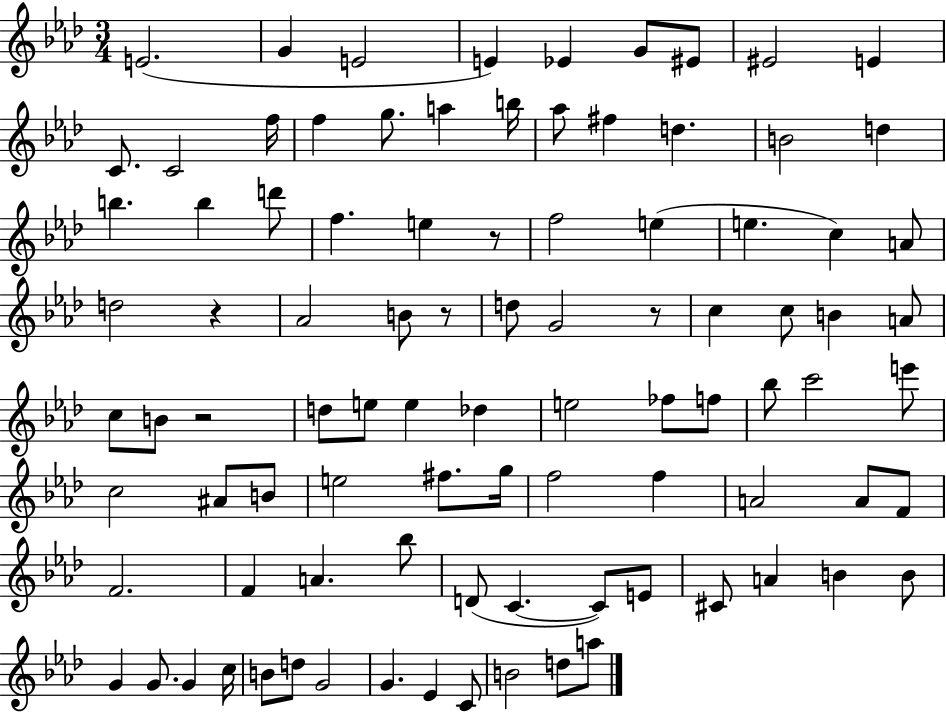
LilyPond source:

{
  \clef treble
  \numericTimeSignature
  \time 3/4
  \key aes \major
  e'2.( | g'4 e'2 | e'4) ees'4 g'8 eis'8 | eis'2 e'4 | \break c'8. c'2 f''16 | f''4 g''8. a''4 b''16 | aes''8 fis''4 d''4. | b'2 d''4 | \break b''4. b''4 d'''8 | f''4. e''4 r8 | f''2 e''4( | e''4. c''4) a'8 | \break d''2 r4 | aes'2 b'8 r8 | d''8 g'2 r8 | c''4 c''8 b'4 a'8 | \break c''8 b'8 r2 | d''8 e''8 e''4 des''4 | e''2 fes''8 f''8 | bes''8 c'''2 e'''8 | \break c''2 ais'8 b'8 | e''2 fis''8. g''16 | f''2 f''4 | a'2 a'8 f'8 | \break f'2. | f'4 a'4. bes''8 | d'8( c'4.~ c'8) e'8 | cis'8 a'4 b'4 b'8 | \break g'4 g'8. g'4 c''16 | b'8 d''8 g'2 | g'4. ees'4 c'8 | b'2 d''8 a''8 | \break \bar "|."
}